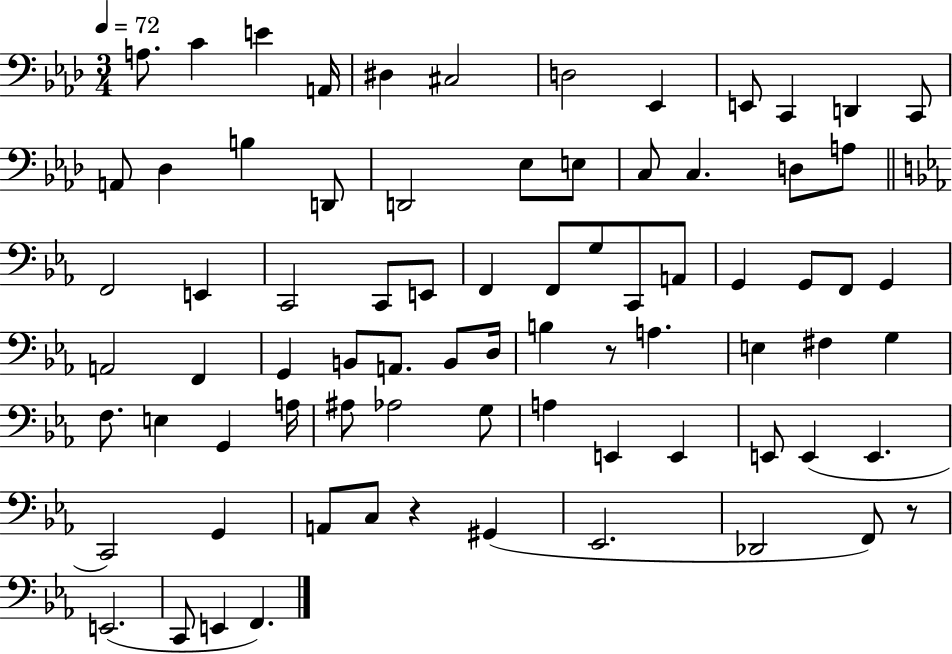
X:1
T:
M:3/4
L:1/8
Q:1/4=72
K:Ab clef=bass
=A,3/2 C2 =E2 =A,,/2 | ^D,2 ^C,4 | =D,4 E,,2 | =E,, C,,2 =D,,2 C,, |
=A,, D,2 =B,2 =D,, | =D,,4 E, =E, | C, C,3 =D, =A, ||
K:Eb clef=bass
F,,4 =E,,2 | C,,4 C,, =E,, | F,,2 F,, G, C,, =A,, | G,,2 G,, F,, G,,2 |
=A,,4 F,,2 | G,,2 =B,, =A,,3/2 =B,, D,/2 | =B,2 z =A,3 | =E,2 ^F,2 G,2 |
F,3/2 =E,2 G,,2 =A,/2 | ^A, _A,4 G, | =A,2 =E,,2 =E,,2 | =E,, (=E,,2 =E,,3 |
C,,4) G,,2 | =A,, C, z2 (^G,,2 | E,,6 | _D,,4 F,,) z |
(=E,,6 | C,, =E,,2 F,,3) |]